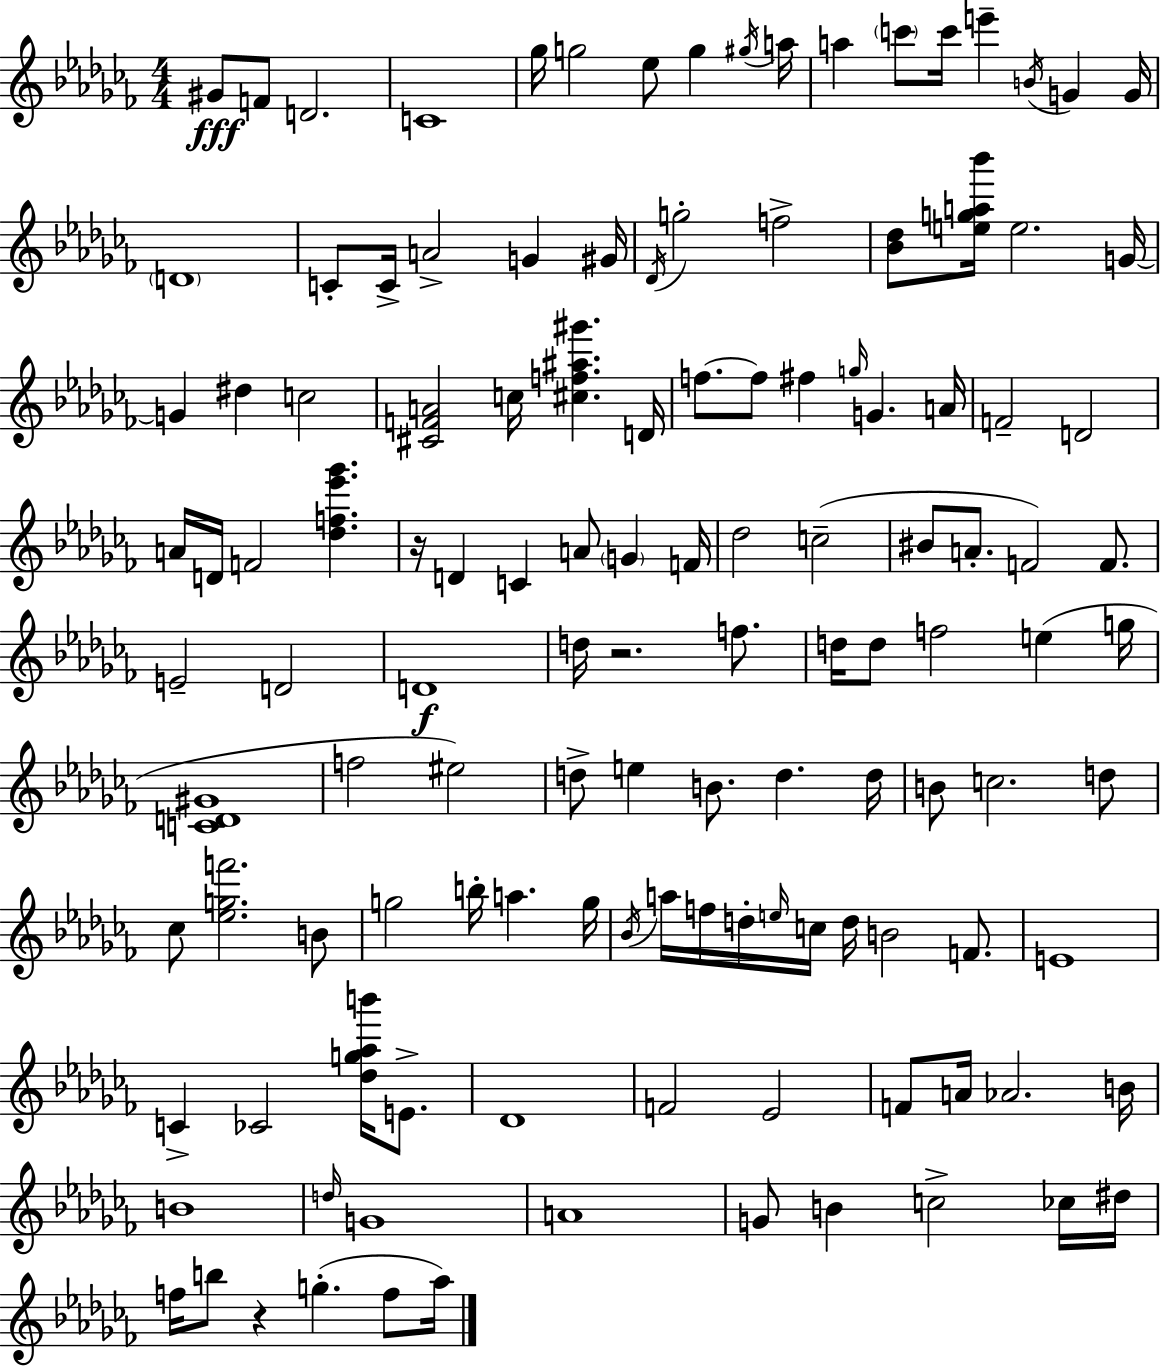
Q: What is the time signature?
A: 4/4